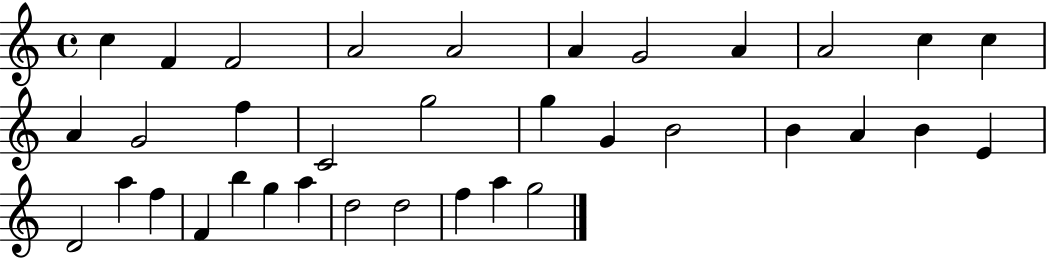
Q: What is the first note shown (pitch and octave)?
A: C5